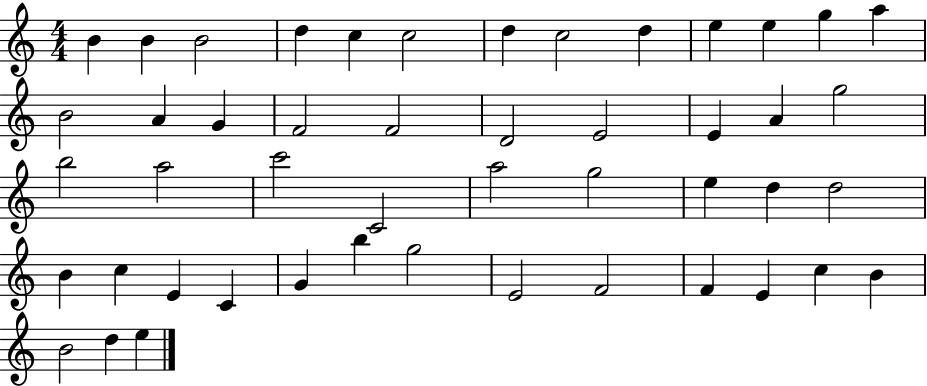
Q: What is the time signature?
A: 4/4